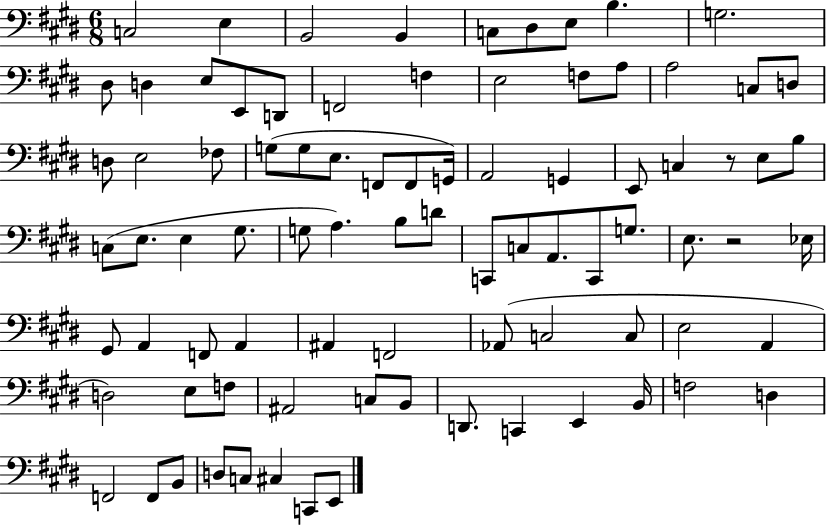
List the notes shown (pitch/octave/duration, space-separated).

C3/h E3/q B2/h B2/q C3/e D#3/e E3/e B3/q. G3/h. D#3/e D3/q E3/e E2/e D2/e F2/h F3/q E3/h F3/e A3/e A3/h C3/e D3/e D3/e E3/h Fb3/e G3/e G3/e E3/e. F2/e F2/e G2/s A2/h G2/q E2/e C3/q R/e E3/e B3/e C3/e E3/e. E3/q G#3/e. G3/e A3/q. B3/e D4/e C2/e C3/e A2/e. C2/e G3/e. E3/e. R/h Eb3/s G#2/e A2/q F2/e A2/q A#2/q F2/h Ab2/e C3/h C3/e E3/h A2/q D3/h E3/e F3/e A#2/h C3/e B2/e D2/e. C2/q E2/q B2/s F3/h D3/q F2/h F2/e B2/e D3/e C3/e C#3/q C2/e E2/e